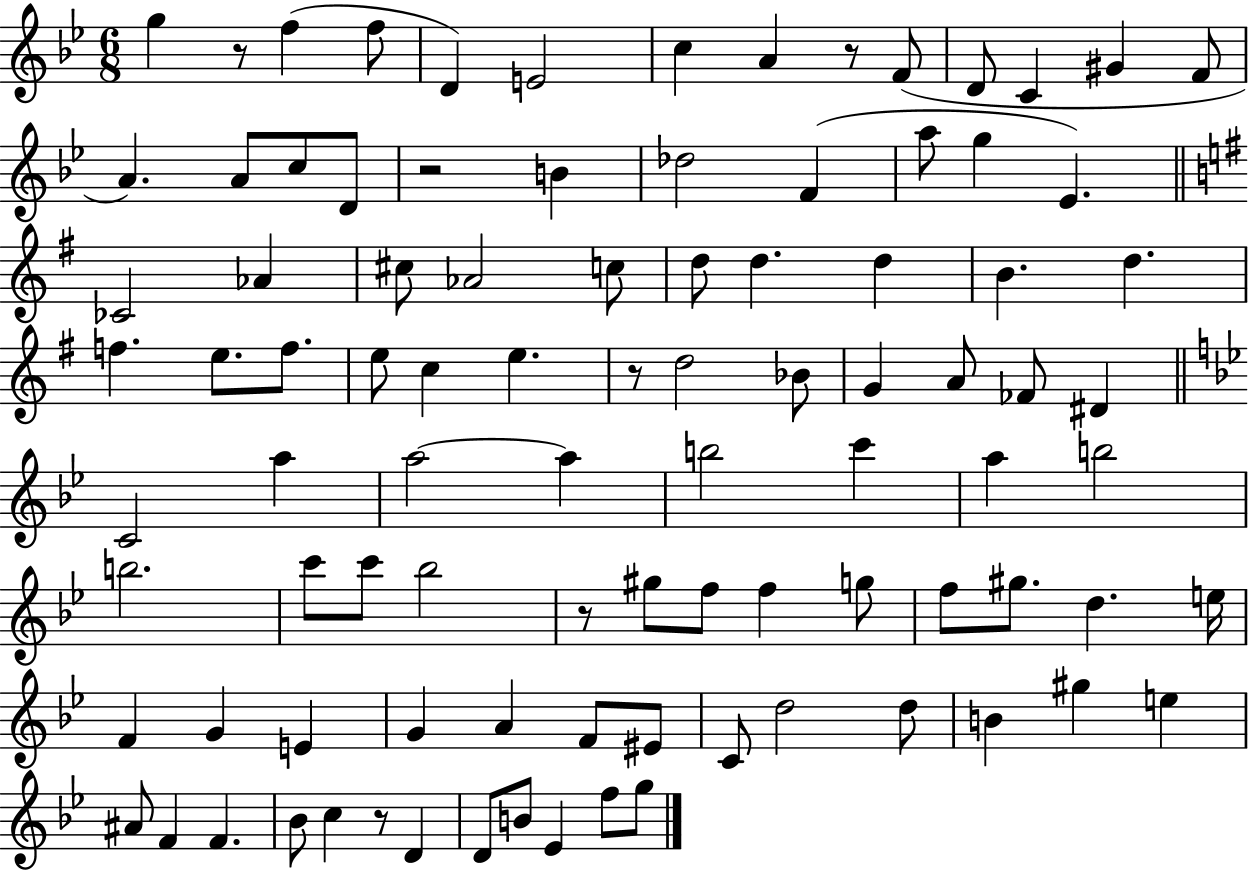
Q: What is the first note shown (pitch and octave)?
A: G5